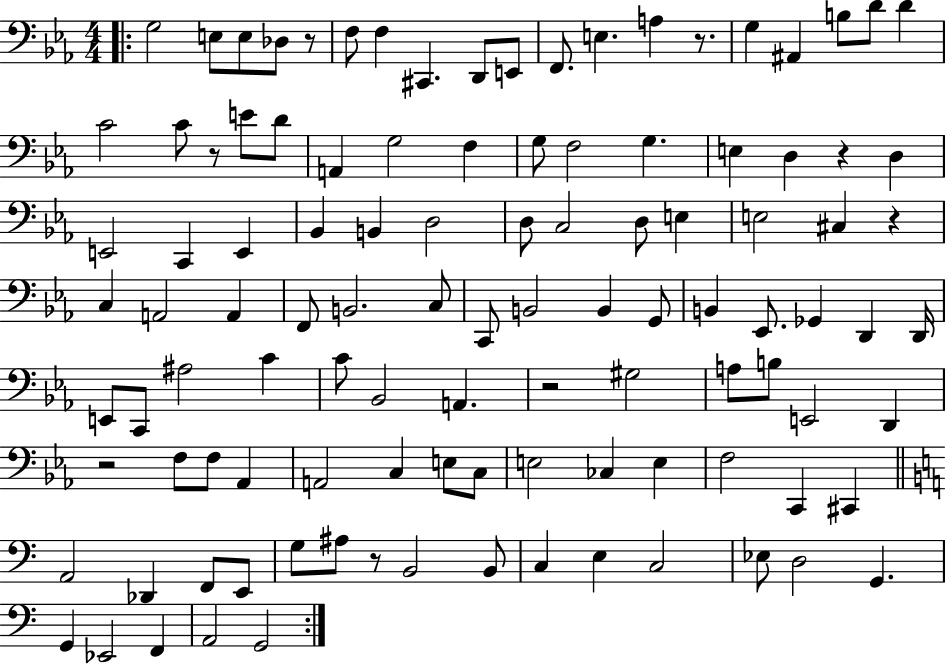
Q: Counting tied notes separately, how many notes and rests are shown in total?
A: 109